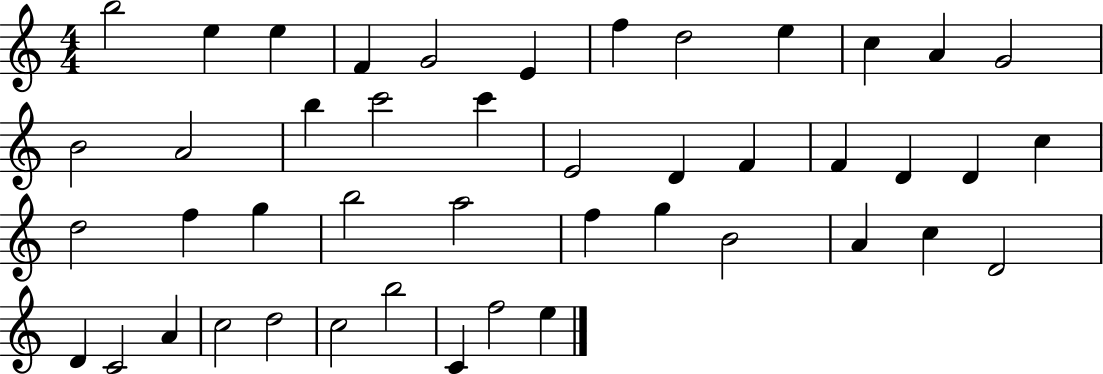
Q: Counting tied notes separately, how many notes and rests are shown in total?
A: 45